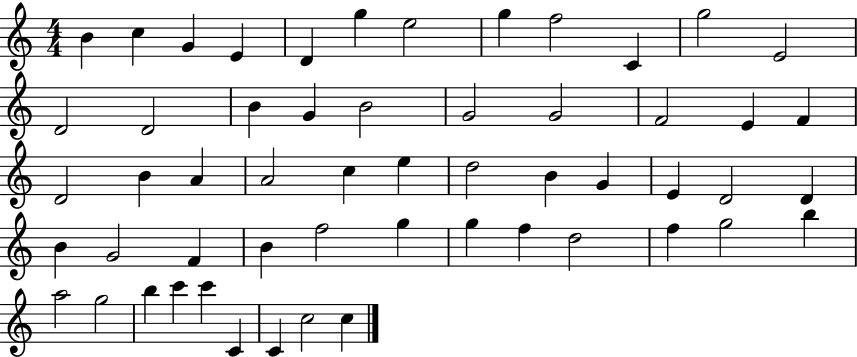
{
  \clef treble
  \numericTimeSignature
  \time 4/4
  \key c \major
  b'4 c''4 g'4 e'4 | d'4 g''4 e''2 | g''4 f''2 c'4 | g''2 e'2 | \break d'2 d'2 | b'4 g'4 b'2 | g'2 g'2 | f'2 e'4 f'4 | \break d'2 b'4 a'4 | a'2 c''4 e''4 | d''2 b'4 g'4 | e'4 d'2 d'4 | \break b'4 g'2 f'4 | b'4 f''2 g''4 | g''4 f''4 d''2 | f''4 g''2 b''4 | \break a''2 g''2 | b''4 c'''4 c'''4 c'4 | c'4 c''2 c''4 | \bar "|."
}